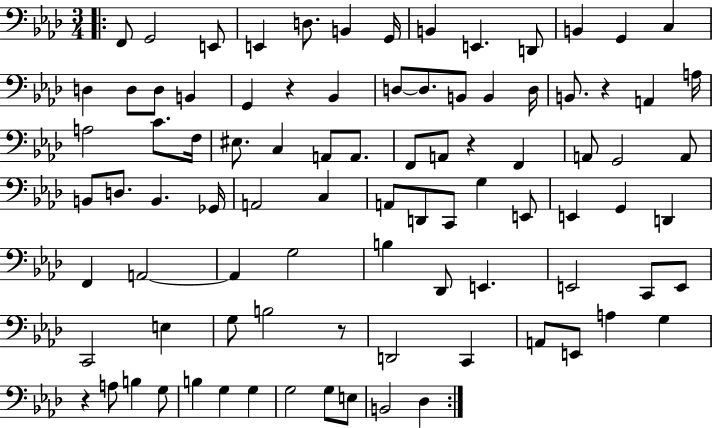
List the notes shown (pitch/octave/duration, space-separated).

F2/e G2/h E2/e E2/q D3/e. B2/q G2/s B2/q E2/q. D2/e B2/q G2/q C3/q D3/q D3/e D3/e B2/q G2/q R/q Bb2/q D3/e D3/e. B2/e B2/q D3/s B2/e. R/q A2/q A3/s A3/h C4/e. F3/s E#3/e. C3/q A2/e A2/e. F2/e A2/e R/q F2/q A2/e G2/h A2/e B2/e D3/e. B2/q. Gb2/s A2/h C3/q A2/e D2/e C2/e G3/q E2/e E2/q G2/q D2/q F2/q A2/h A2/q G3/h B3/q Db2/e E2/q. E2/h C2/e E2/e C2/h E3/q G3/e B3/h R/e D2/h C2/q A2/e E2/e A3/q G3/q R/q A3/e B3/q G3/e B3/q G3/q G3/q G3/h G3/e E3/e B2/h Db3/q